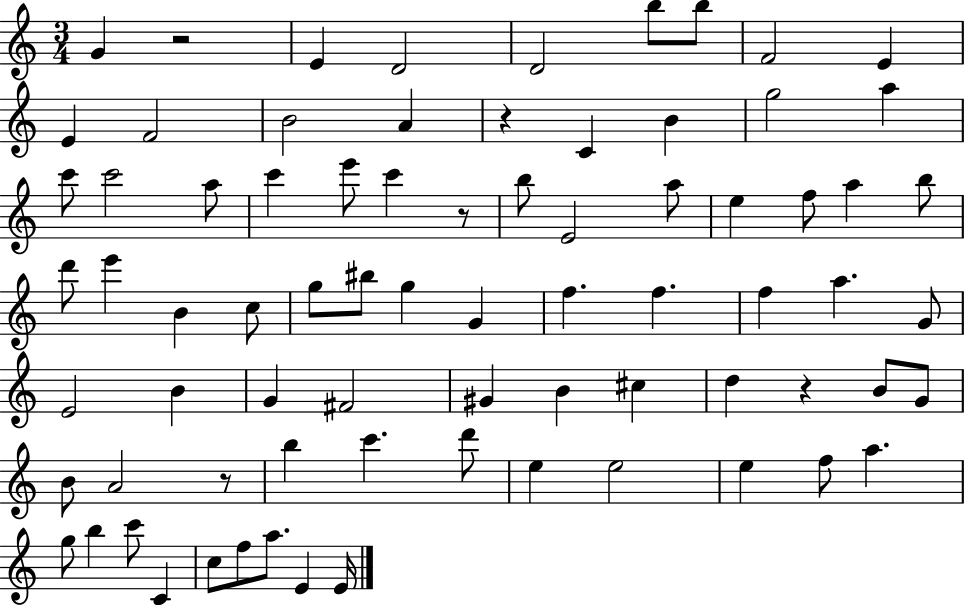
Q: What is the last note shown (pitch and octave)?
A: E4